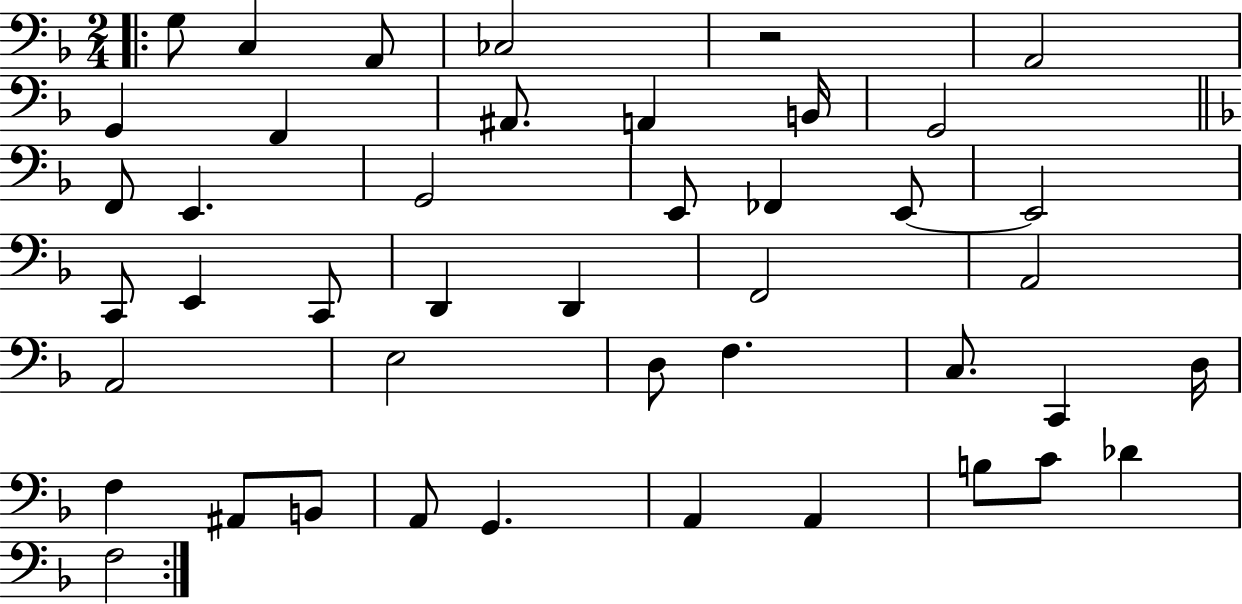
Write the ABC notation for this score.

X:1
T:
M:2/4
L:1/8
K:F clef=bass
|: G, C,2 A,, | _C,4 | z4 | A,,4 |
G,,2 F,,2 | ^A,,3/2 =A,,2 =B,,/2 | G,,4 ||
K:F clef=bass
F,, E,,3 | G,,4 | E,, _F,,2 E,,- | E,,4 |
C,, E,,2 C,, | D,,2 D,,2 | F,,4 | A,,4 |
A,,4 | E,4 | D, F,3 | C,3/2 C,,2 D,/2 |
F,2 ^A,, =B,, | A,, G,,3 | A,,2 A,,2 | =B, C _D2 |
F,4 :|